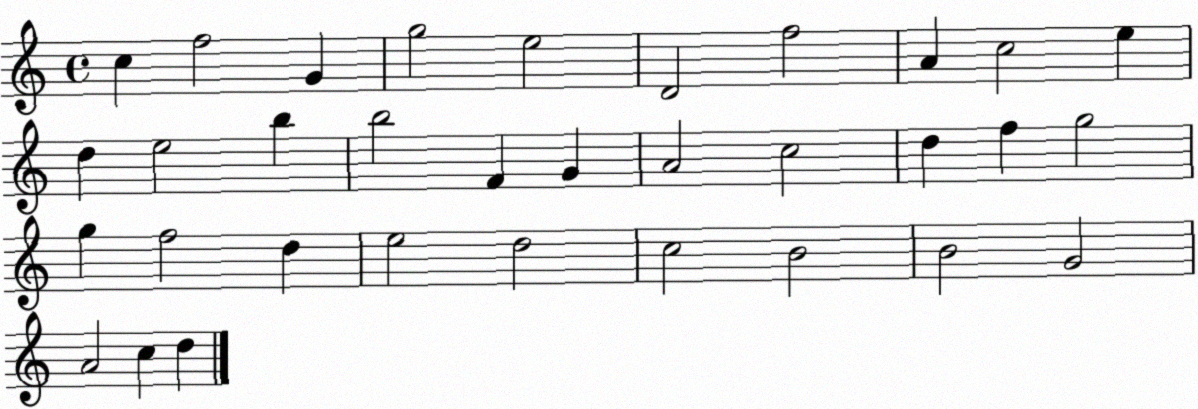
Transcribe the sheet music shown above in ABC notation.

X:1
T:
M:C
L:1/8
K:C
c2 f4 G2 | g4 e4 | D4 f4 | A2 c4 e2 |
d2 e4 b2 | b4 F2 G2 | A4 c4 | d2 f2 g4 |
g2 f4 d2 | e4 d4 | c4 B4 | B4 G4 |
A4 c2 d2 |]